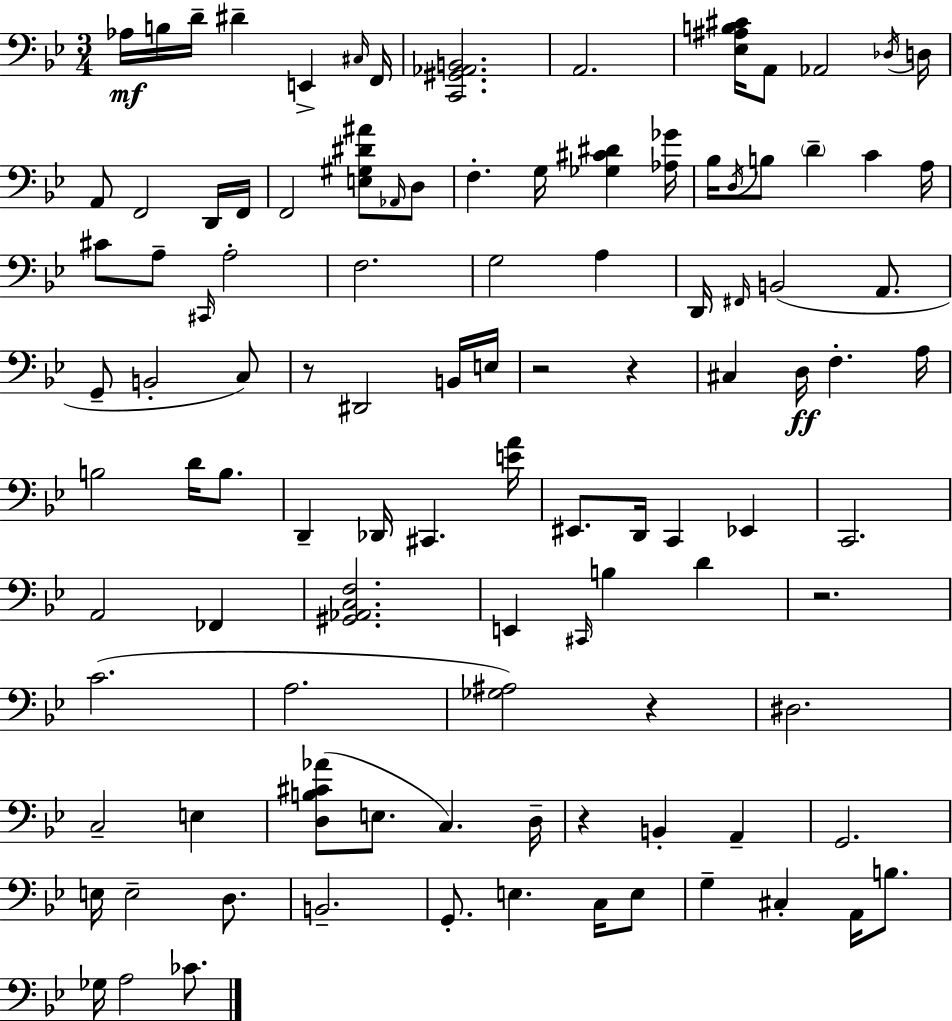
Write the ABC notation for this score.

X:1
T:
M:3/4
L:1/8
K:Gm clef=bass
!mf!_A,/2 =B,/2 !tenuto!D/2 !tenuto!^D2 !accent!=E,,2 {^C,/2} F,,/2 | [C,,^G,,_A,,=B,,]6 | A,,6 | [E,^A,=B,^C]/2 =A,, _A,,4 {/_D,/2} =D,/2 |
A,, F,,4 D,,/2 F,,/2 | F,,4 [=E,^G,^D^A] {_A,,/2} =D, | .F,3 G,/2 [_G,^C^D]2 [_A,_G]/2 | B,/2 {/D,/2} =B, !tenuto!D2 C2 A,/2 |
^C !tenuto!A, {^C,,/2} .A,4 | F,6 | G,4 A,2 | D,,/2 {^F,,/2} (=B,,4 A,,3/2 |
!tenuto!G,, .=B,,4 C,) | z ^D,,4 =B,,/2 =E,/2 | z4 z2 | ^C,2 !ff!D,/2 .F,3 A,/2 |
=B,4 D/2 =B,3/2 | !tenuto!D,,2 _D,,/2 ^C,,3 [=EA]/2 | ^E,,3/2 D,,/2 C,,2 _E,,2 | C,,6 |
A,,4 _F,,2 | [^G,,_A,,C,F,]6 | =E,,2 {^C,,/2} =B,2 D2 | z6 |
(C6 | A,6 | [_G,^A,]4) z2 | ^D,6 |
!tenuto!C,4 =E,2 | ([D,=B,^C_A] =E,3/2 =C,3) !tenuto!D,/2 | z2 .=B,,2 !tenuto!A,,2 | G,,6 |
=E,/2 !tenuto!=E,4 D,3/2 | !tenuto!=B,,6 | .G,,3/2 =E,3 C,/2 =E, | !tenuto!G,2 .^C,2 A,,/2 =B,3/2 |
_G,/2 A,4 _C3/2 |]